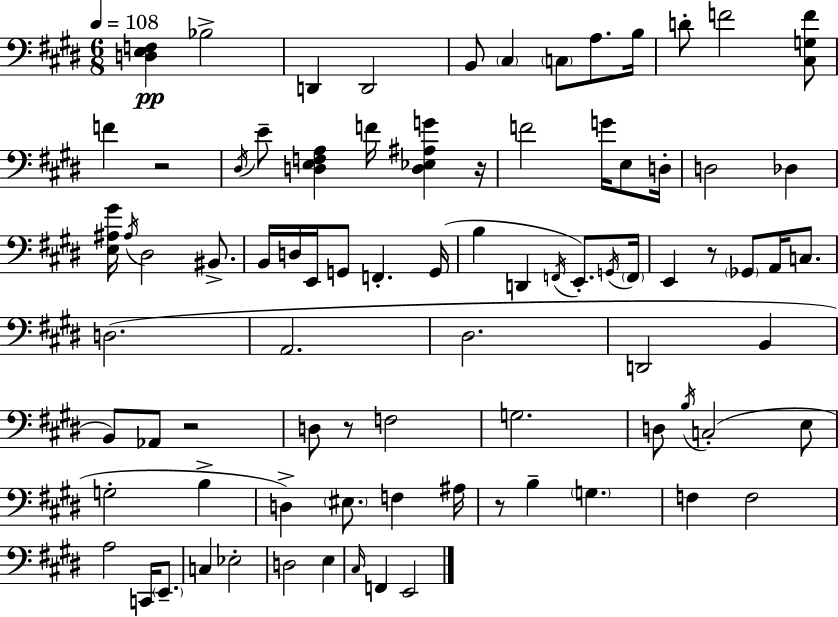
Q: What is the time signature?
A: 6/8